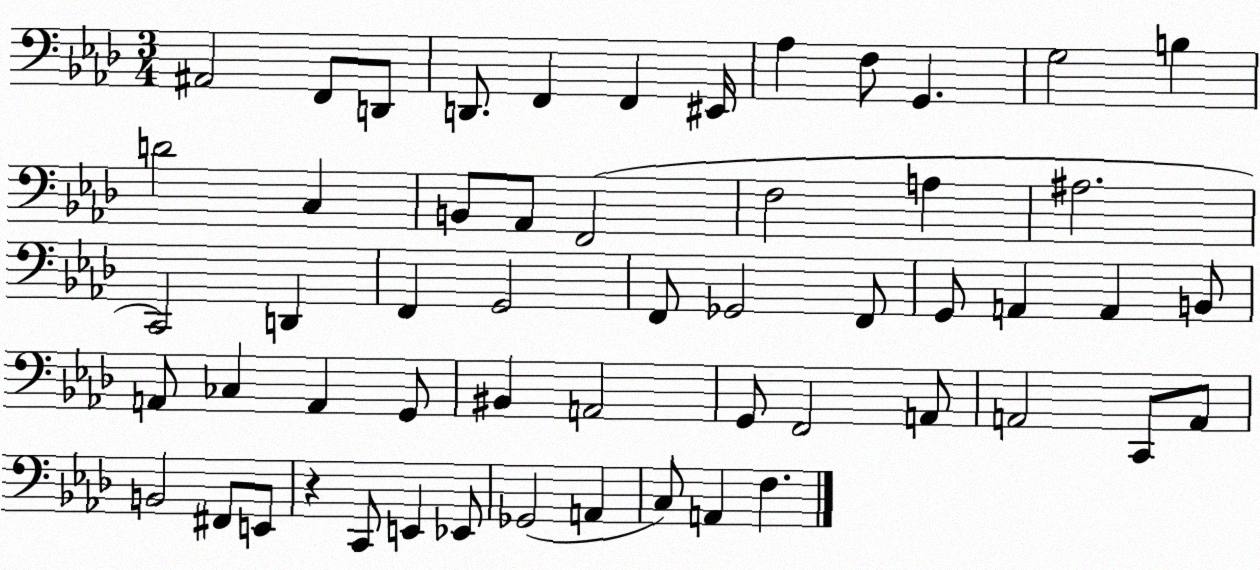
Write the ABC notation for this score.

X:1
T:
M:3/4
L:1/8
K:Ab clef=bass
^A,,4 F,, =D,, | =D,,3/2 F,,2 F,,2 ^E,,/2 | A,2 F, G,,3 | G,4 =B,2 |
=D4 C,2 | =B,, A,, (F,,4 | F,4 =A,2 | ^A,6 |
C,,4) =D,,2 | F,,2 G,,4 | F,, _G,,4 F,, | G,, =A,,2 =A,,2 =B,, |
=A,, _C,2 =A,,2 G,, | ^B,,2 =A,,4 | G,, F,,4 =A,, | =A,,4 C,, =A,, |
=B,,4 ^F,, =E,, | z2 C,, =E,,2 _E,, | (_G,,4 =A,,2 | C,) =A,,2 F,3 |]